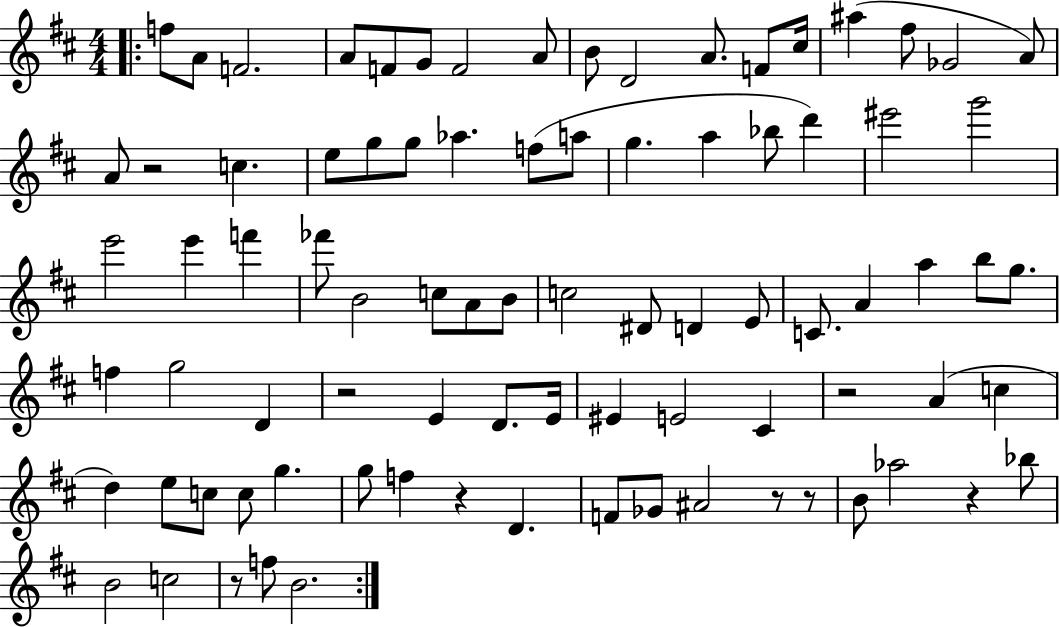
F5/e A4/e F4/h. A4/e F4/e G4/e F4/h A4/e B4/e D4/h A4/e. F4/e C#5/s A#5/q F#5/e Gb4/h A4/e A4/e R/h C5/q. E5/e G5/e G5/e Ab5/q. F5/e A5/e G5/q. A5/q Bb5/e D6/q E#6/h G6/h E6/h E6/q F6/q Fb6/e B4/h C5/e A4/e B4/e C5/h D#4/e D4/q E4/e C4/e. A4/q A5/q B5/e G5/e. F5/q G5/h D4/q R/h E4/q D4/e. E4/s E#4/q E4/h C#4/q R/h A4/q C5/q D5/q E5/e C5/e C5/e G5/q. G5/e F5/q R/q D4/q. F4/e Gb4/e A#4/h R/e R/e B4/e Ab5/h R/q Bb5/e B4/h C5/h R/e F5/e B4/h.